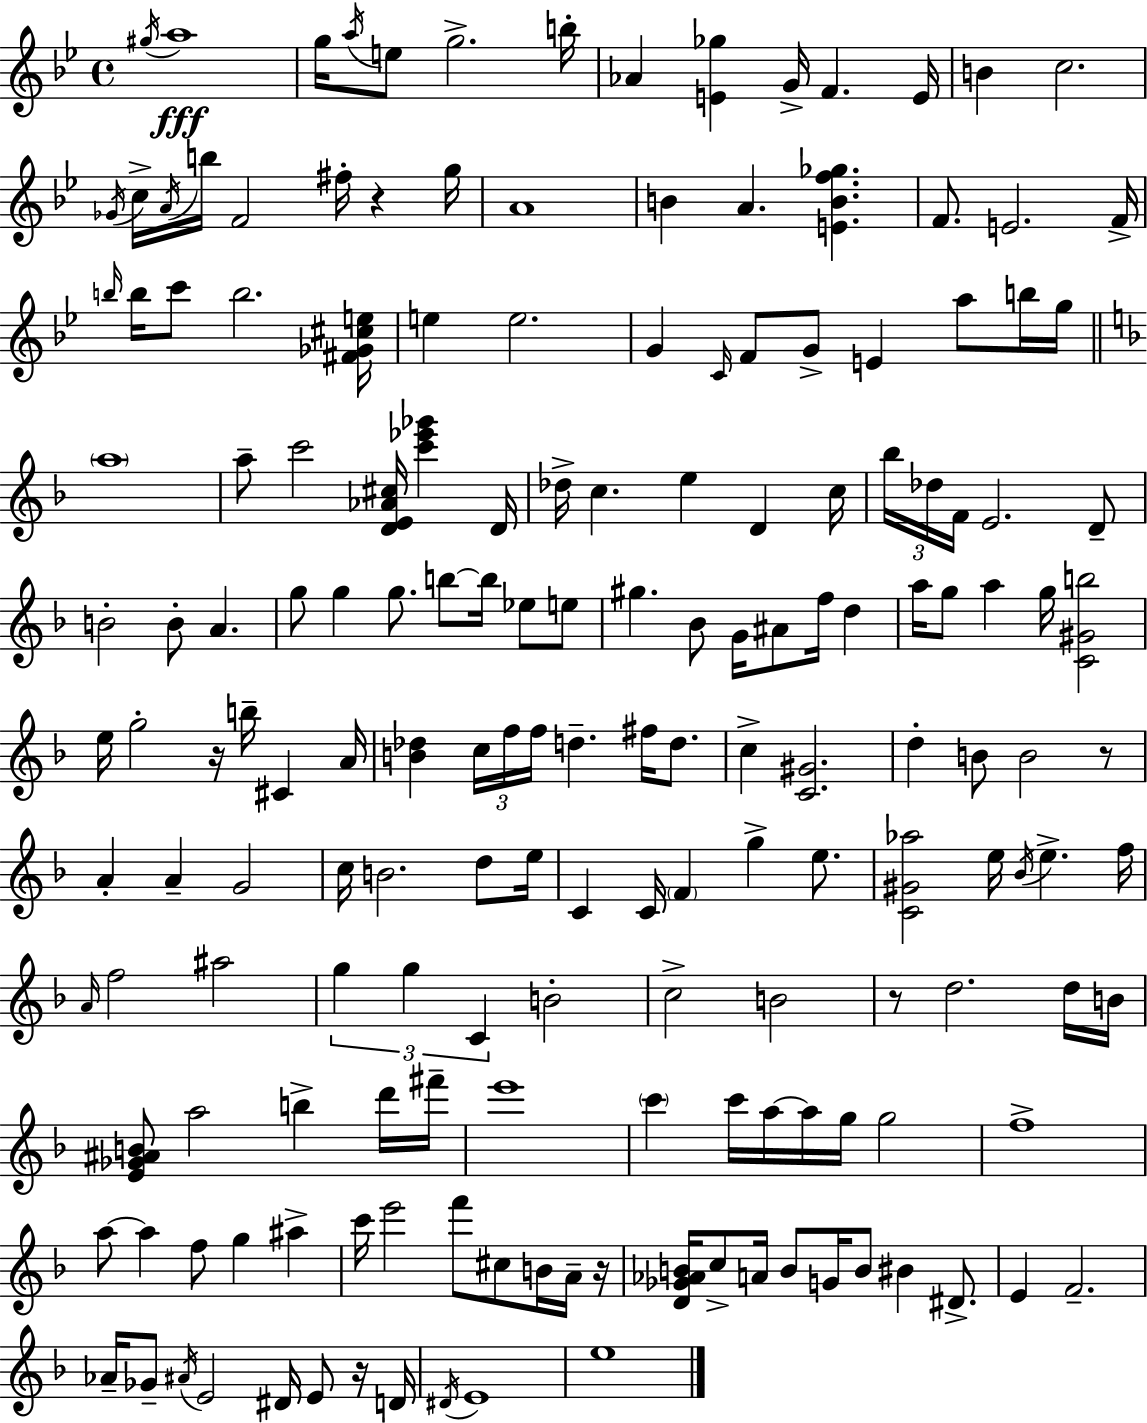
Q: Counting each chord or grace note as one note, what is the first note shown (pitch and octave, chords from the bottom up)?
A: G#5